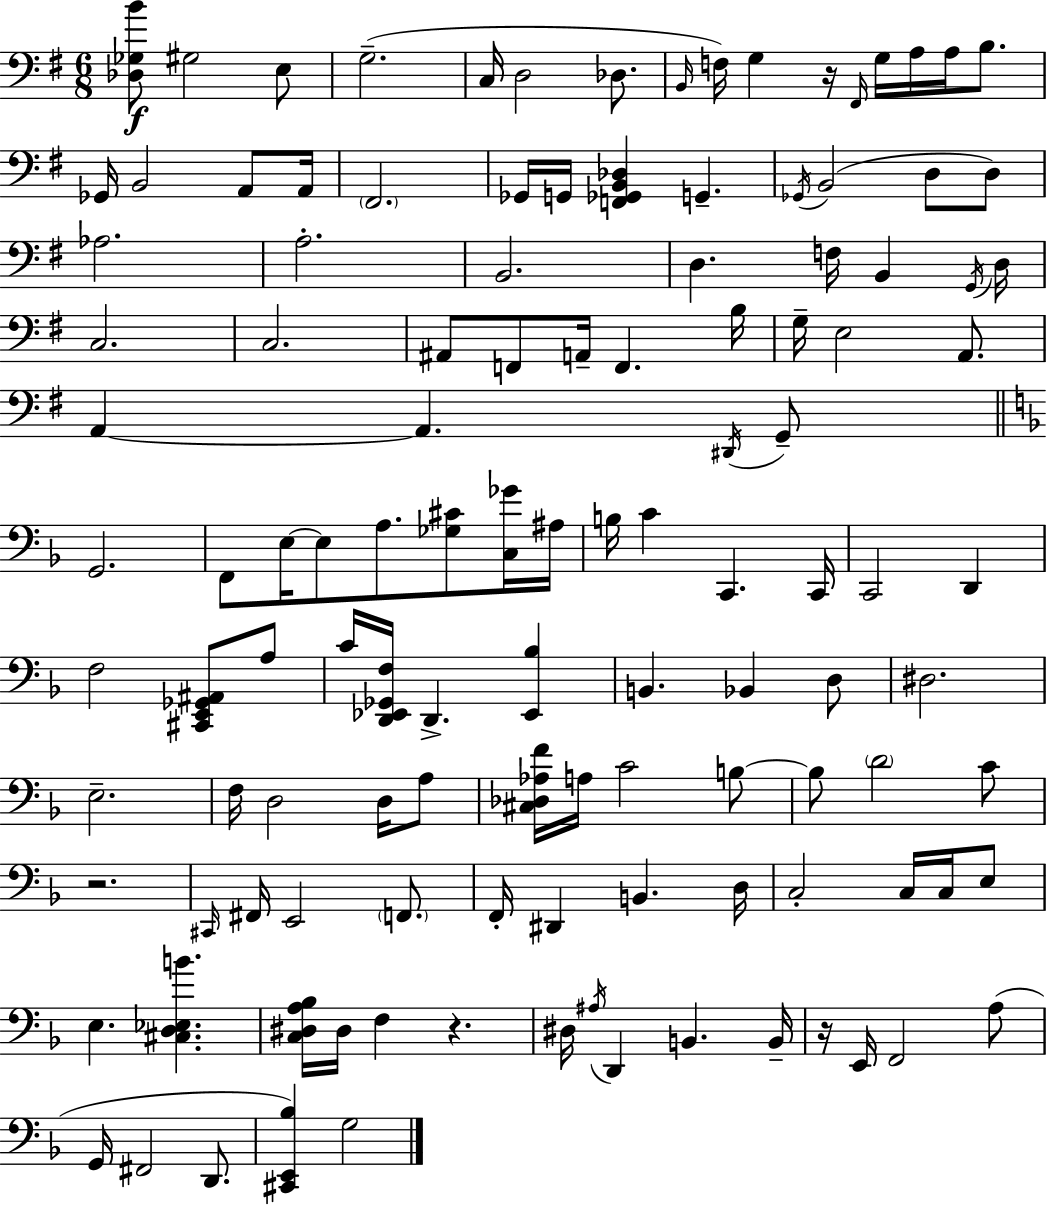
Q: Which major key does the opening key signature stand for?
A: G major